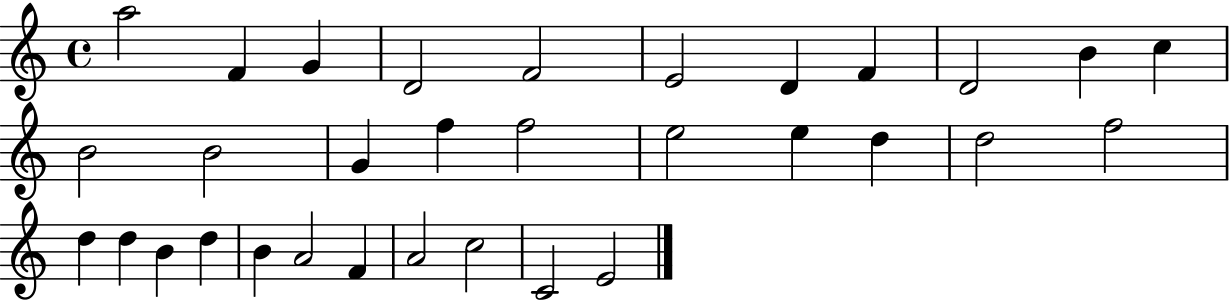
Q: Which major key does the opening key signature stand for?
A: C major